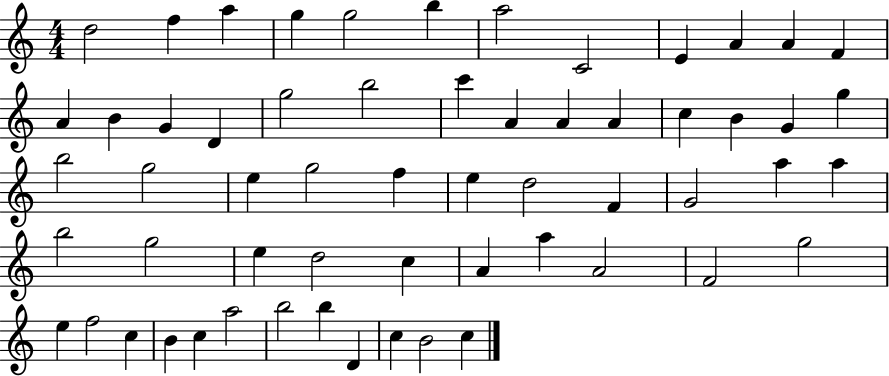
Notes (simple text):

D5/h F5/q A5/q G5/q G5/h B5/q A5/h C4/h E4/q A4/q A4/q F4/q A4/q B4/q G4/q D4/q G5/h B5/h C6/q A4/q A4/q A4/q C5/q B4/q G4/q G5/q B5/h G5/h E5/q G5/h F5/q E5/q D5/h F4/q G4/h A5/q A5/q B5/h G5/h E5/q D5/h C5/q A4/q A5/q A4/h F4/h G5/h E5/q F5/h C5/q B4/q C5/q A5/h B5/h B5/q D4/q C5/q B4/h C5/q